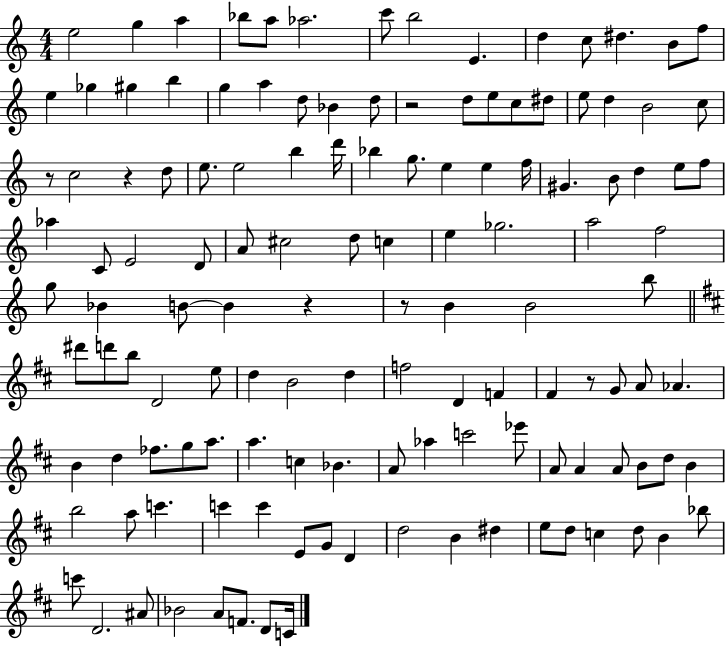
{
  \clef treble
  \numericTimeSignature
  \time 4/4
  \key c \major
  e''2 g''4 a''4 | bes''8 a''8 aes''2. | c'''8 b''2 e'4. | d''4 c''8 dis''4. b'8 f''8 | \break e''4 ges''4 gis''4 b''4 | g''4 a''4 d''8 bes'4 d''8 | r2 d''8 e''8 c''8 dis''8 | e''8 d''4 b'2 c''8 | \break r8 c''2 r4 d''8 | e''8. e''2 b''4 d'''16 | bes''4 g''8. e''4 e''4 f''16 | gis'4. b'8 d''4 e''8 f''8 | \break aes''4 c'8 e'2 d'8 | a'8 cis''2 d''8 c''4 | e''4 ges''2. | a''2 f''2 | \break g''8 bes'4 b'8~ b'4 r4 | r8 b'4 b'2 b''8 | \bar "||" \break \key d \major dis'''8 d'''8 b''8 d'2 e''8 | d''4 b'2 d''4 | f''2 d'4 f'4 | fis'4 r8 g'8 a'8 aes'4. | \break b'4 d''4 fes''8. g''8 a''8. | a''4. c''4 bes'4. | a'8 aes''4 c'''2 ees'''8 | a'8 a'4 a'8 b'8 d''8 b'4 | \break b''2 a''8 c'''4. | c'''4 c'''4 e'8 g'8 d'4 | d''2 b'4 dis''4 | e''8 d''8 c''4 d''8 b'4 bes''8 | \break c'''8 d'2. ais'8 | bes'2 a'8 f'8. d'8 c'16 | \bar "|."
}